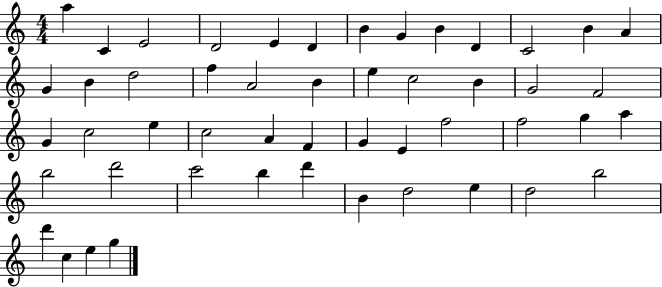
A5/q C4/q E4/h D4/h E4/q D4/q B4/q G4/q B4/q D4/q C4/h B4/q A4/q G4/q B4/q D5/h F5/q A4/h B4/q E5/q C5/h B4/q G4/h F4/h G4/q C5/h E5/q C5/h A4/q F4/q G4/q E4/q F5/h F5/h G5/q A5/q B5/h D6/h C6/h B5/q D6/q B4/q D5/h E5/q D5/h B5/h D6/q C5/q E5/q G5/q